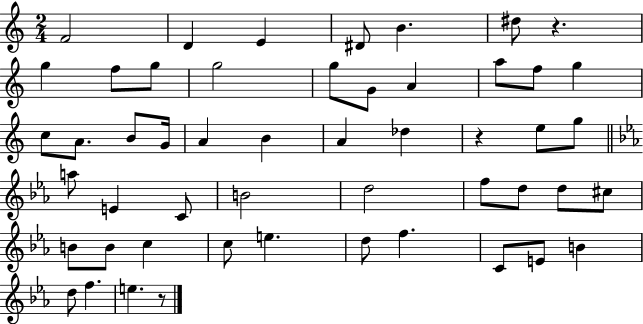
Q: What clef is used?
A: treble